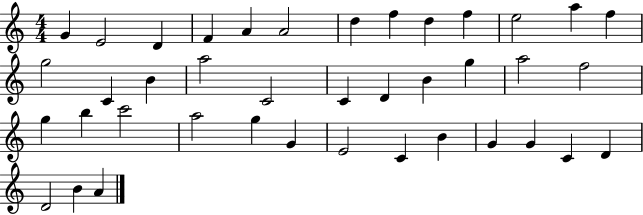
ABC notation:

X:1
T:
M:4/4
L:1/8
K:C
G2 E4 D2 | F2 A2 A4 | d2 f2 d2 f2 | e4 a2 f2 |
g4 C2 B2 | a4 C4 | C2 D2 B2 g2 | a4 f4 |
g2 b2 c'4 | a4 g2 G2 | E4 C2 B2 | G2 G2 C2 D2 |
D4 B2 A2 |]